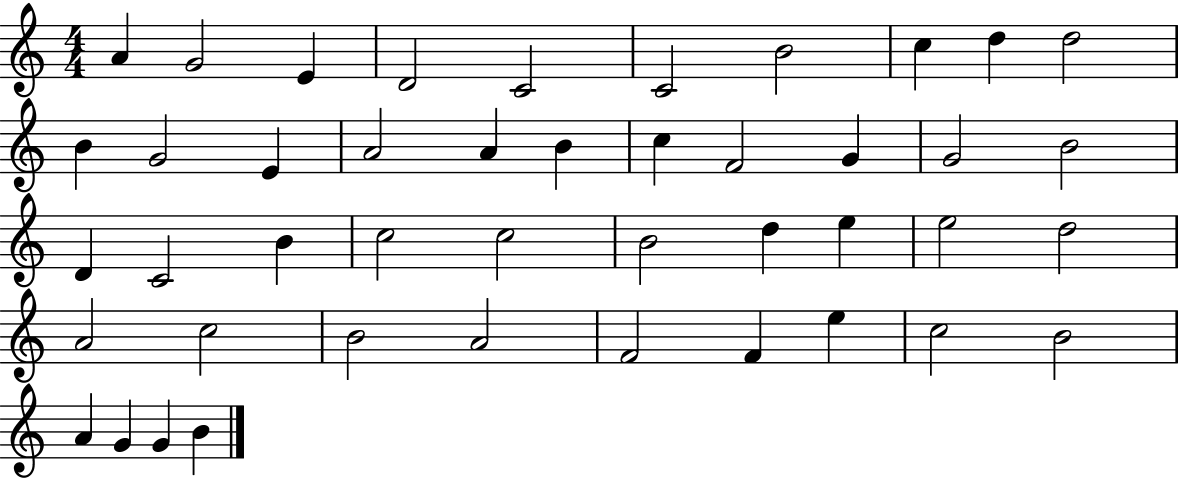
{
  \clef treble
  \numericTimeSignature
  \time 4/4
  \key c \major
  a'4 g'2 e'4 | d'2 c'2 | c'2 b'2 | c''4 d''4 d''2 | \break b'4 g'2 e'4 | a'2 a'4 b'4 | c''4 f'2 g'4 | g'2 b'2 | \break d'4 c'2 b'4 | c''2 c''2 | b'2 d''4 e''4 | e''2 d''2 | \break a'2 c''2 | b'2 a'2 | f'2 f'4 e''4 | c''2 b'2 | \break a'4 g'4 g'4 b'4 | \bar "|."
}